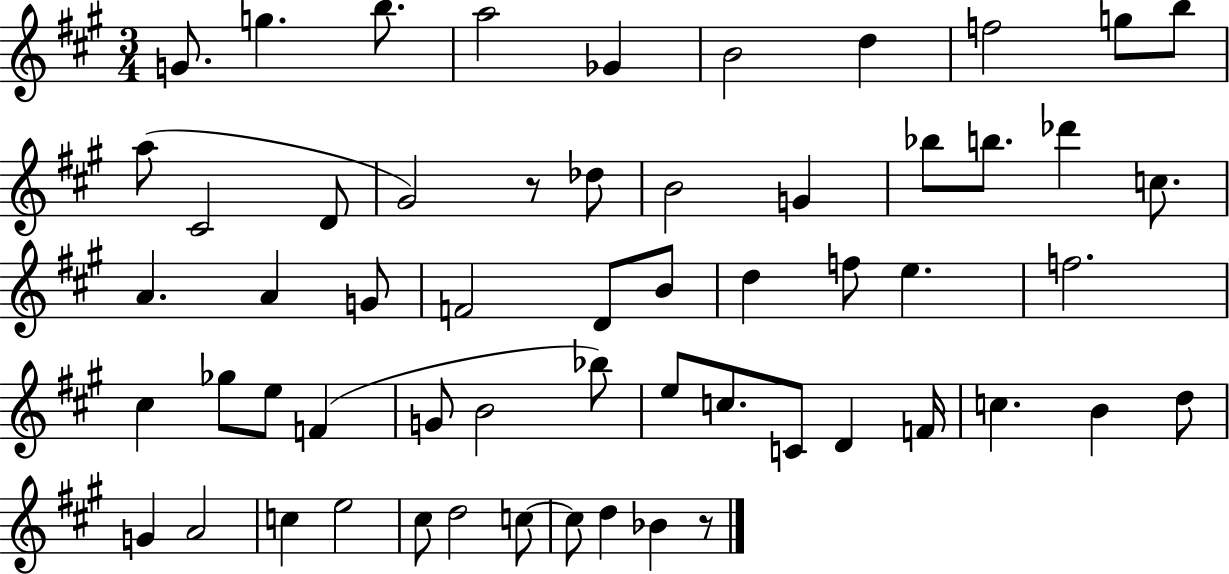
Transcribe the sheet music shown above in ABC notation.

X:1
T:
M:3/4
L:1/8
K:A
=G3/2 =g3 b3/2 | a4 _G2 | B4 d2 | =f4 =g b |
(a C4 D | G4) z _d | B4 =G2 | _b =b3/2 _d'2 =c3/2 |
A3 A2 =G | =F4 D B | d2 =f e3 | =f6 |
c2 _g e (=F2 | =G B4 _b) | e =c3/2 =C D2 =F/2 | =c3 B2 d |
=G2 A4 | =c2 e4 | c d4 =c- | =c d2 _B2 z |]